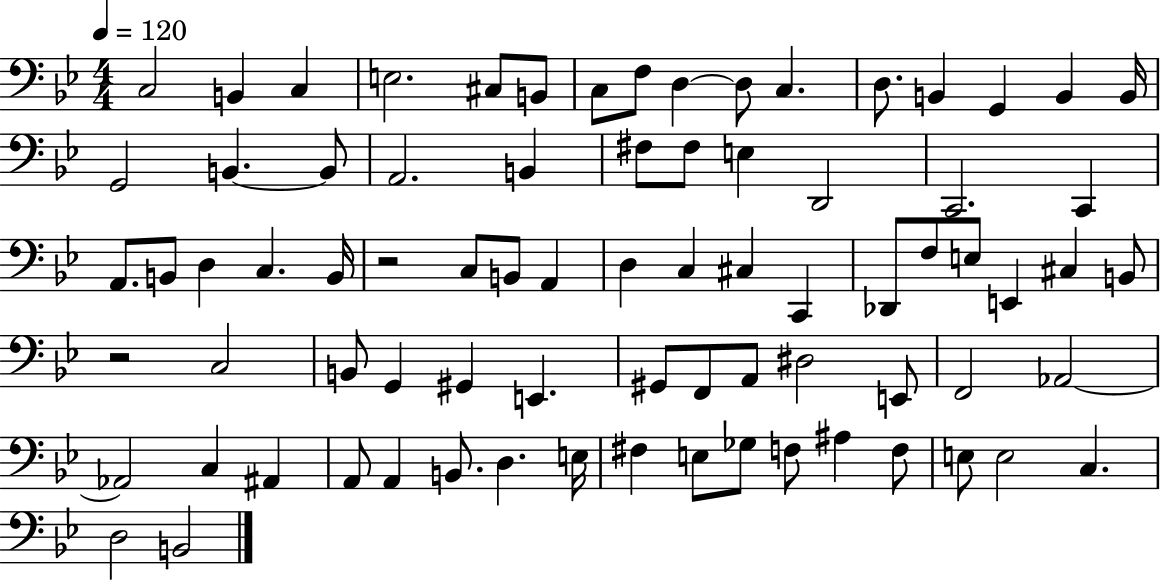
{
  \clef bass
  \numericTimeSignature
  \time 4/4
  \key bes \major
  \tempo 4 = 120
  c2 b,4 c4 | e2. cis8 b,8 | c8 f8 d4~ d8 c4. | d8. b,4 g,4 b,4 b,16 | \break g,2 b,4.~ b,8 | a,2. b,4 | fis8 fis8 e4 d,2 | c,2. c,4 | \break a,8. b,8 d4 c4. b,16 | r2 c8 b,8 a,4 | d4 c4 cis4 c,4 | des,8 f8 e8 e,4 cis4 b,8 | \break r2 c2 | b,8 g,4 gis,4 e,4. | gis,8 f,8 a,8 dis2 e,8 | f,2 aes,2~ | \break aes,2 c4 ais,4 | a,8 a,4 b,8. d4. e16 | fis4 e8 ges8 f8 ais4 f8 | e8 e2 c4. | \break d2 b,2 | \bar "|."
}